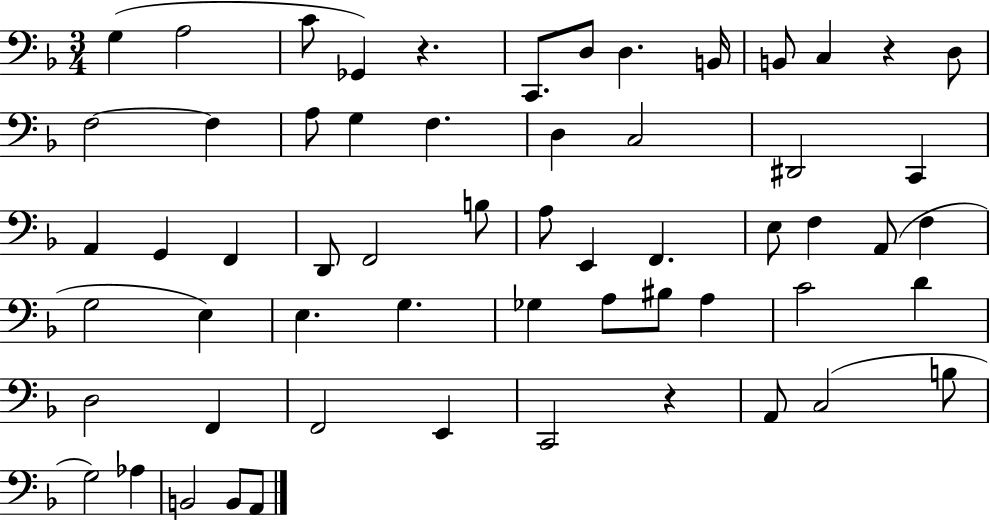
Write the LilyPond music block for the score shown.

{
  \clef bass
  \numericTimeSignature
  \time 3/4
  \key f \major
  g4( a2 | c'8 ges,4) r4. | c,8. d8 d4. b,16 | b,8 c4 r4 d8 | \break f2~ f4 | a8 g4 f4. | d4 c2 | dis,2 c,4 | \break a,4 g,4 f,4 | d,8 f,2 b8 | a8 e,4 f,4. | e8 f4 a,8( f4 | \break g2 e4) | e4. g4. | ges4 a8 bis8 a4 | c'2 d'4 | \break d2 f,4 | f,2 e,4 | c,2 r4 | a,8 c2( b8 | \break g2) aes4 | b,2 b,8 a,8 | \bar "|."
}